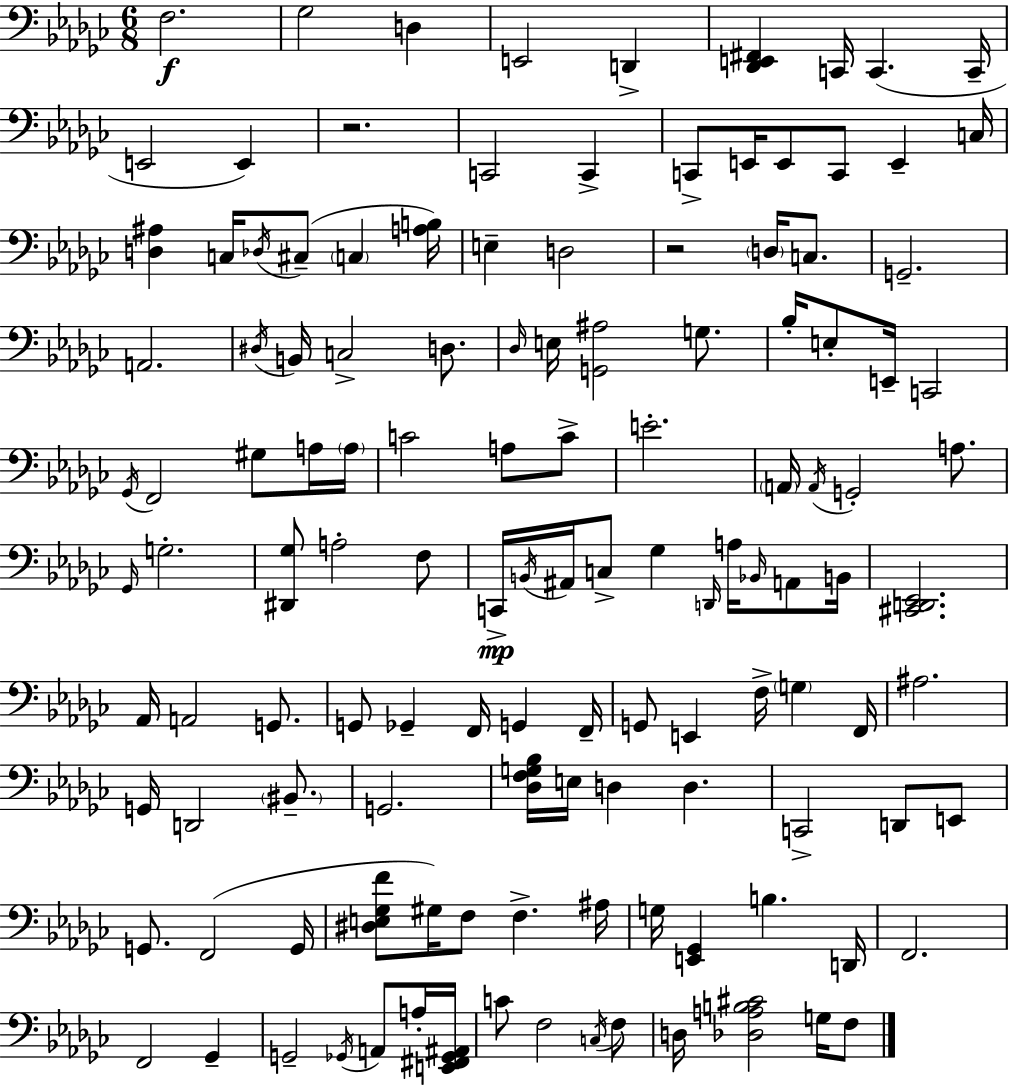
{
  \clef bass
  \numericTimeSignature
  \time 6/8
  \key ees \minor
  f2.\f | ges2 d4 | e,2 d,4-> | <des, e, fis,>4 c,16 c,4.( c,16-- | \break e,2 e,4) | r2. | c,2 c,4-> | c,8-> e,16 e,8 c,8 e,4-- c16 | \break <d ais>4 c16 \acciaccatura { des16 } cis8--( \parenthesize c4 <a b>16) | e4-- d2 | r2 \parenthesize d16 c8. | g,2.-- | \break a,2. | \acciaccatura { dis16 } b,16 c2-> d8. | \grace { des16 } e16 <g, ais>2 g8. | bes16-. e8-. e,16-- c,2 | \break \acciaccatura { ges,16 } f,2 gis8 a16 \parenthesize a16 | c'2 a8 c'8-> | e'2.-. | \parenthesize a,16 \acciaccatura { a,16 } g,2-. a8. | \break \grace { ges,16 } g2.-. | <dis, ges>8 a2-. f8 | c,16->\mp \acciaccatura { b,16 } ais,16 c8-> ges4 \grace { d,16 } a16 \grace { bes,16 } a,8 b,16 | <cis, d, ees,>2. | \break aes,16 a,2 g,8. | g,8 ges,4-- f,16 g,4 f,16-- | g,8 e,4 f16-> \parenthesize g4 f,16 | ais2. | \break g,16 d,2 \parenthesize bis,8.-- | g,2. | <des f g bes>16 e16 d4 d4. | c,2-> d,8 e,8 | \break g,8. f,2( g,16 | <dis e ges f'>8 gis16) f8 f4.-> ais16 | g16 <e, ges,>4 b4. d,16 | f,2. | \break f,2 ges,4-- | g,2-- \acciaccatura { ges,16 } a,8 a16-. <e, fis, ges, ais,>16 | c'8 f2 \acciaccatura { c16 } f8 | d16 <des a b cis'>2 g16 f8 | \break \bar "|."
}